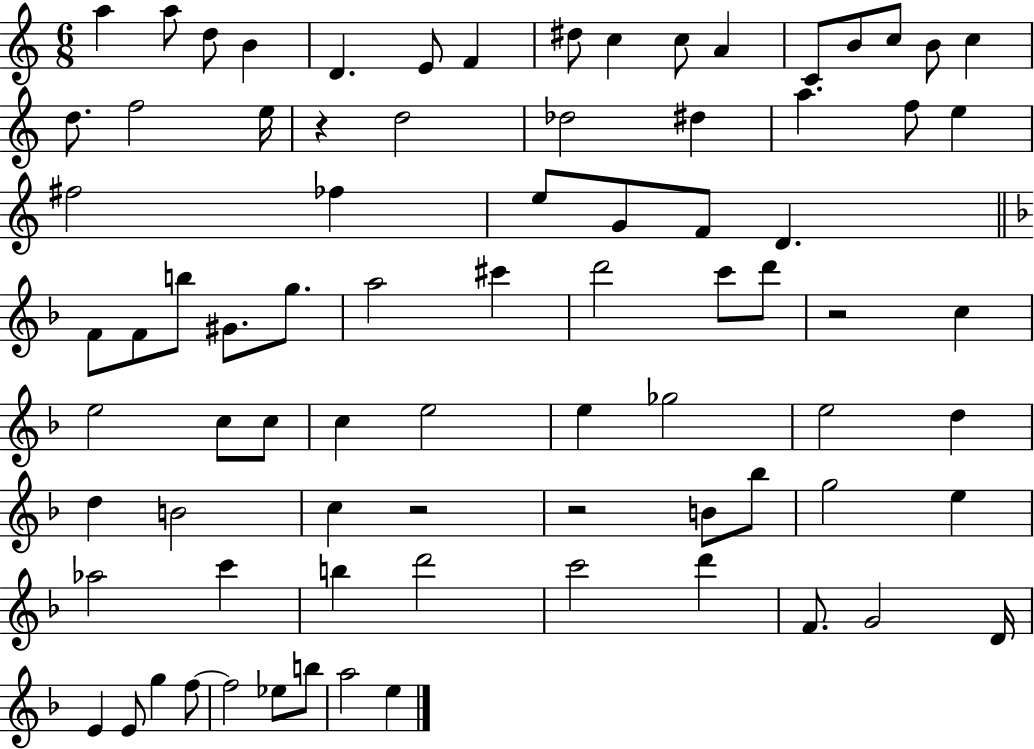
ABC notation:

X:1
T:
M:6/8
L:1/8
K:C
a2 a d B2 | D3 E F2 | ^d c2 c A2 | C B c B c2 |
d3/2 f4 e/2 | z2 d4 | _d4 ^d2 | a3 f e2 |
^f4 _f2 | e G F D3 ||
K:Dm
F F =b ^G3/2 =g3/2 | a4 ^c'2 | d'4 c' d' | z4 c2 |
e4 c c | c2 e4 | e2 _g4 | e4 d2 |
d2 =B4 | c2 z4 | z4 =B _b | g4 e2 |
_a4 c'2 | =b2 d'4 | c'4 d'2 | F3/2 G4 D/2 |
E2 E g2 f- | f4 _e =b | a4 e2 |]